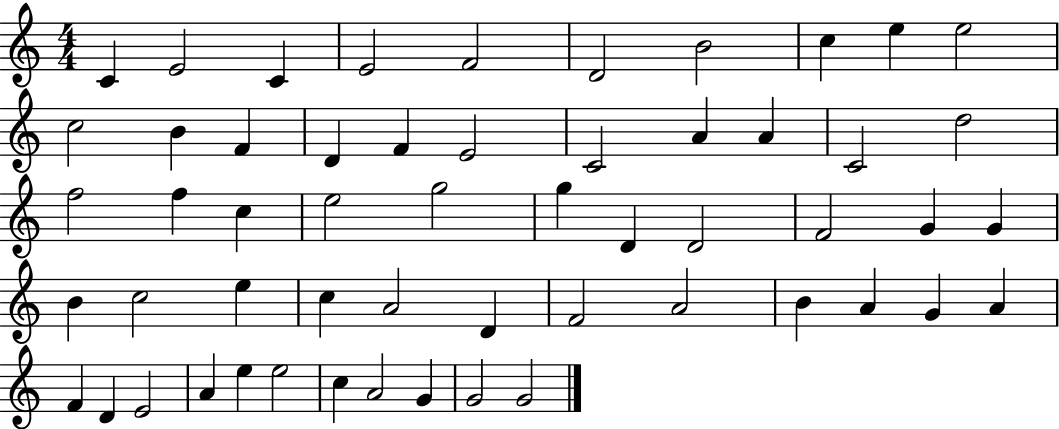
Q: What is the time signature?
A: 4/4